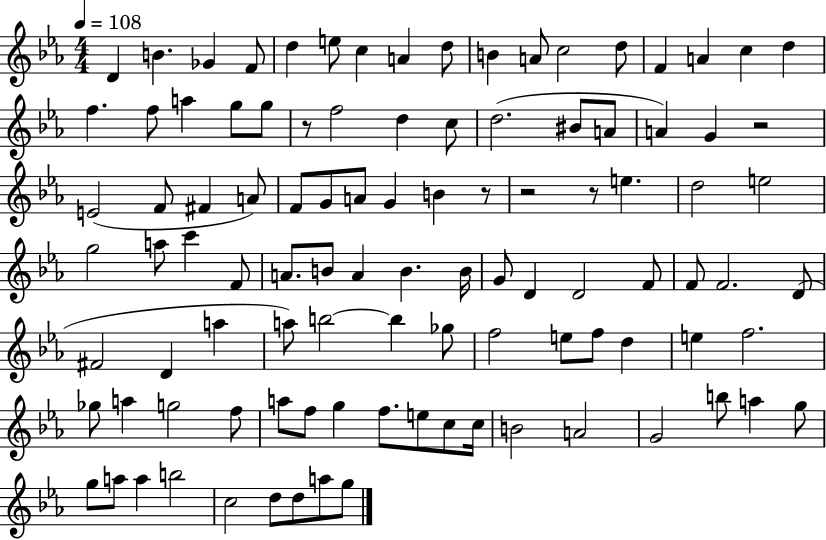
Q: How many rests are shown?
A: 5